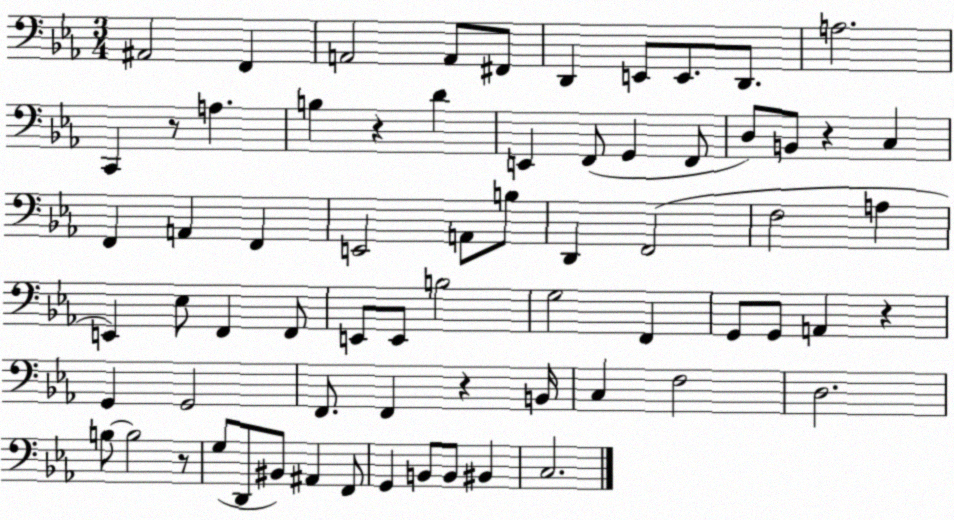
X:1
T:
M:3/4
L:1/8
K:Eb clef=bass
^A,,4 F,,2 | =A,,4 =A,, ^F,, | D,,2 =E,, =E,,3/2 D,,3/2 | =A,6 |
C,,2 z =A,3 | =B,2 z2 D2 | =E,,2 (F,, G,,2 F,, | D,) =B,, z2 C,2 |
F,,2 =A,,2 F,,2 | =E,,4 =A,, =B, | D,,2 (F,,4 | F,4 =A,2 |
=E,,2) _E, F,,2 F,, | =E,, =E,, =B,4 | G,4 F,,2 | G,, G,, =A,,2 z2 |
G,,2 G,,4 | F,,3/2 F,,2 z2 =B,,/2 | C,2 F,4 | D,6 |
=B,- =B,4 z | (G, D,, ^B,,) ^A,,2 F,, | G,,2 =B,, =B,, ^B,,2 | C,6 |]